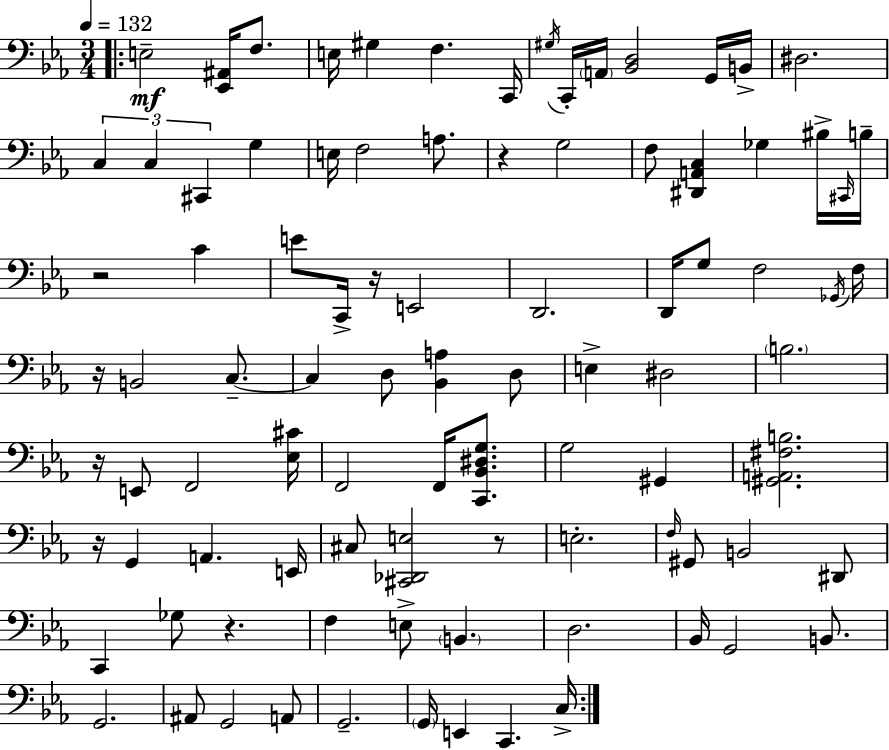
{
  \clef bass
  \numericTimeSignature
  \time 3/4
  \key c \minor
  \tempo 4 = 132
  \repeat volta 2 { \bar ".|:" e2--\mf <ees, ais,>16 f8. | e16 gis4 f4. c,16 | \acciaccatura { gis16 } c,16-. \parenthesize a,16 <bes, d>2 g,16 b,16-> | dis2. | \break \tuplet 3/2 { c4 c4 cis,4 } g4 | e16 f2 a8. | r4 g2 | f8 <dis, a, c>4 ges4 bis16-> \grace { cis,16 } b16-- | \break r2 c'4 | e'8 c,16-> r16 e,2 | d,2. | d,16 g8 f2 \acciaccatura { ges,16 } f16 | \break r16 b,2 c8.--~ | c4 d8 <bes, a>4 d8 | e4-> dis2 | \parenthesize b2. | \break r16 e,8 f,2 <ees cis'>16 | f,2 f,16 <c, bes, dis g>8. | g2 gis,4 | <gis, a, fis b>2. | \break r16 g,4 a,4. e,16 | cis8 <cis, des, e>2 r8 | e2.-. | \grace { f16 } gis,8 b,2 dis,8 | \break c,4 ges8 r4. | f4 e8-> \parenthesize b,4. | d2. | bes,16 g,2 b,8. | \break g,2. | ais,8 g,2 a,8 | g,2.-- | \parenthesize g,16 e,4 c,4. c16-> | \break }
}